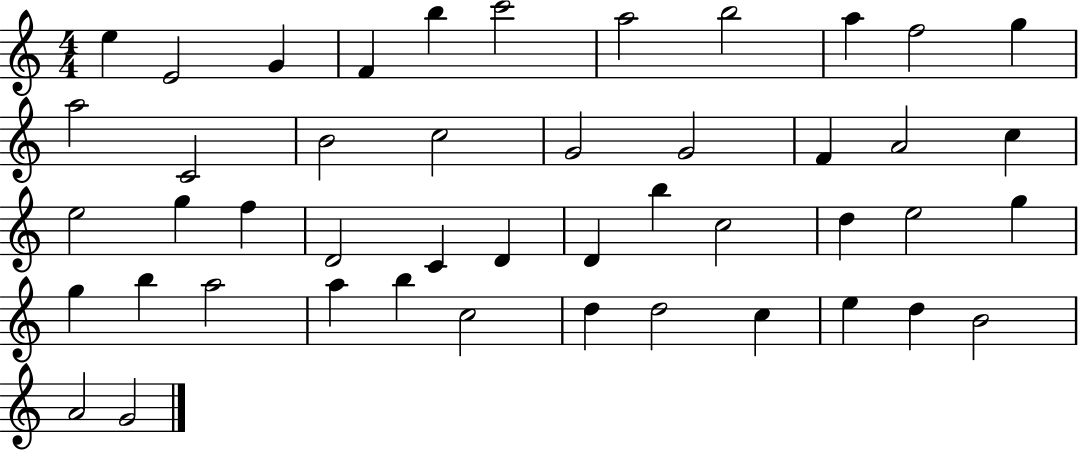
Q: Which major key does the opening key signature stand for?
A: C major